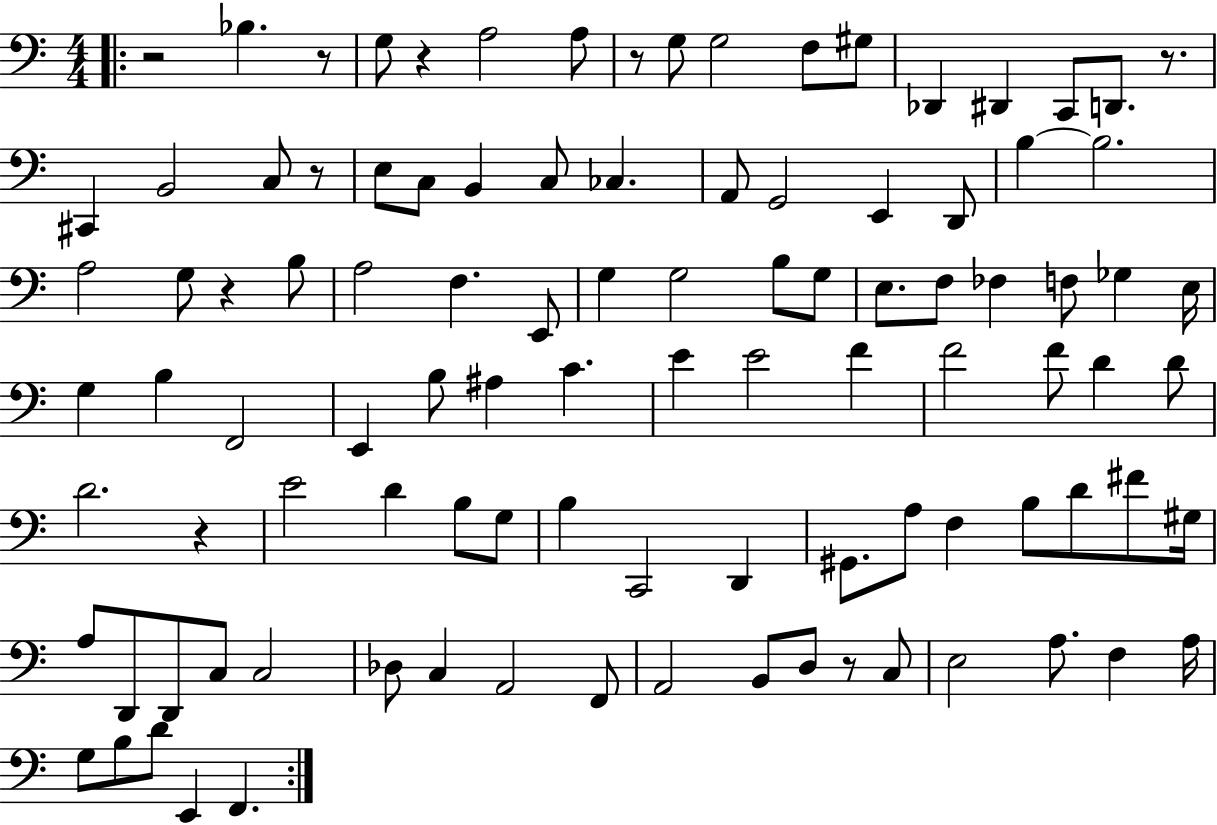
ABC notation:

X:1
T:
M:4/4
L:1/8
K:C clef=bass
|: z4 _B,3 z | G, z2 A,4 A, | z G, G,4 F, ^G, | _D,,2 ^D,,2 C,, =D,,3/2 z3/2 |
^C,,2 B,,4 =C, z | E, C, B,,2 C, _C,3 | A,, G,,4 E,,2 D,, | B,2- B,6 |
A,4 G, z2 B, | A,4 F,3 E,, | G,2 G,4 B, G, | E,3/2 F, _F,2 =F, _G,2 E,/2 |
G,2 B,2 F,,4 | E,,2 B, ^A,2 C3 | E2 E4 F2 | F4 F D2 D |
D6 z2 | E4 D2 B, G, | B,2 C,,4 D,,2 | ^G,,3/2 A, F,2 B, D ^F ^G,/2 |
A, D,, D,, C, C,4 | _D, C,2 A,,4 F,, | A,,4 B,, D, z C, | E,4 A,3/2 F,2 A,/2 |
G, B, D E,,2 F,,3 :|